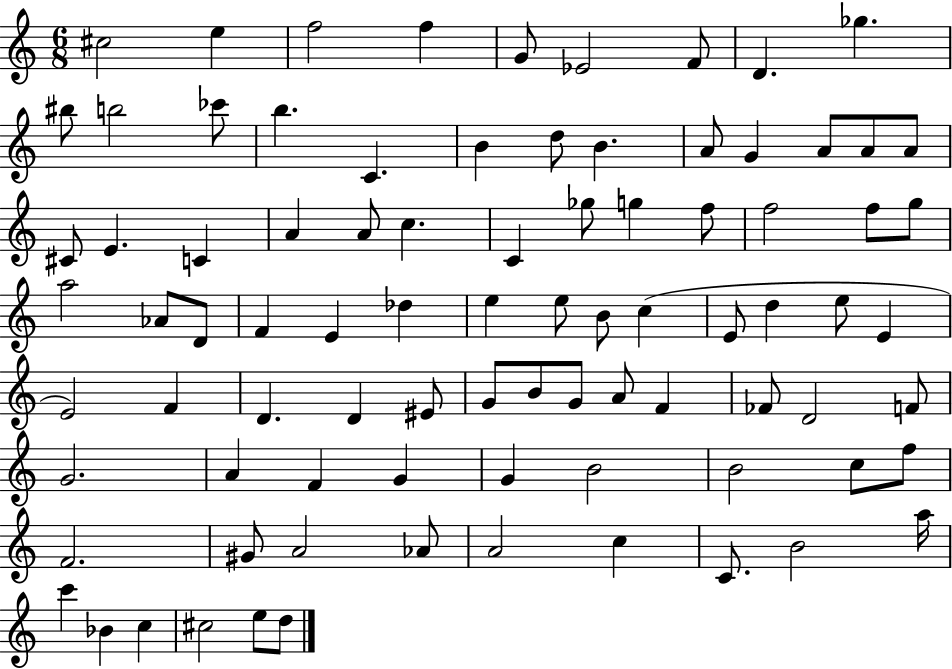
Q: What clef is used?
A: treble